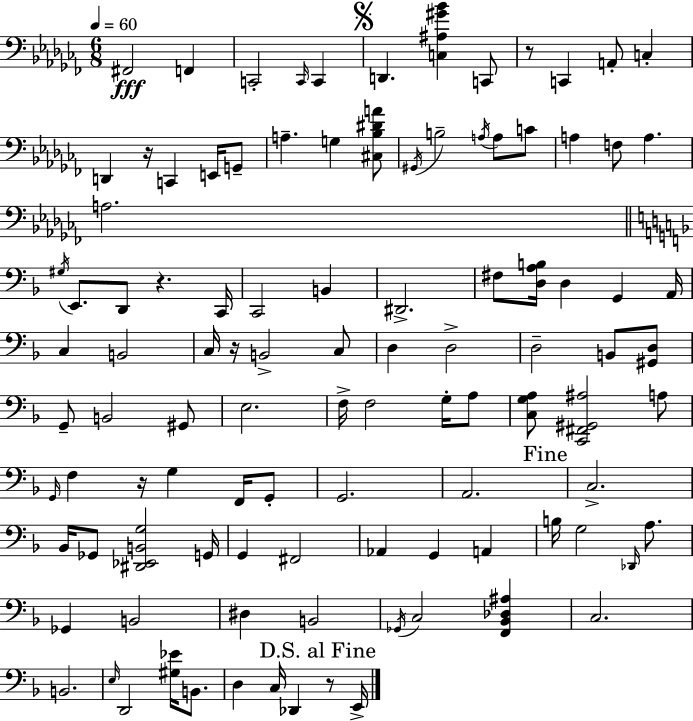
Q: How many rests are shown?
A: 6